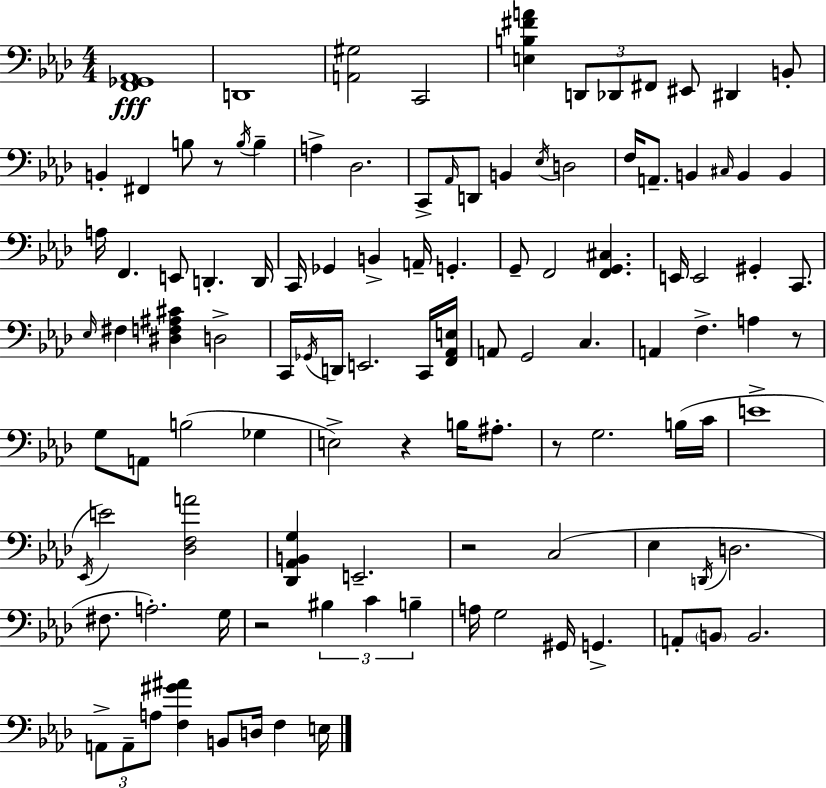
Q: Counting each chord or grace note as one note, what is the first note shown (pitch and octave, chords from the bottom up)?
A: [F2,Gb2,Ab2]